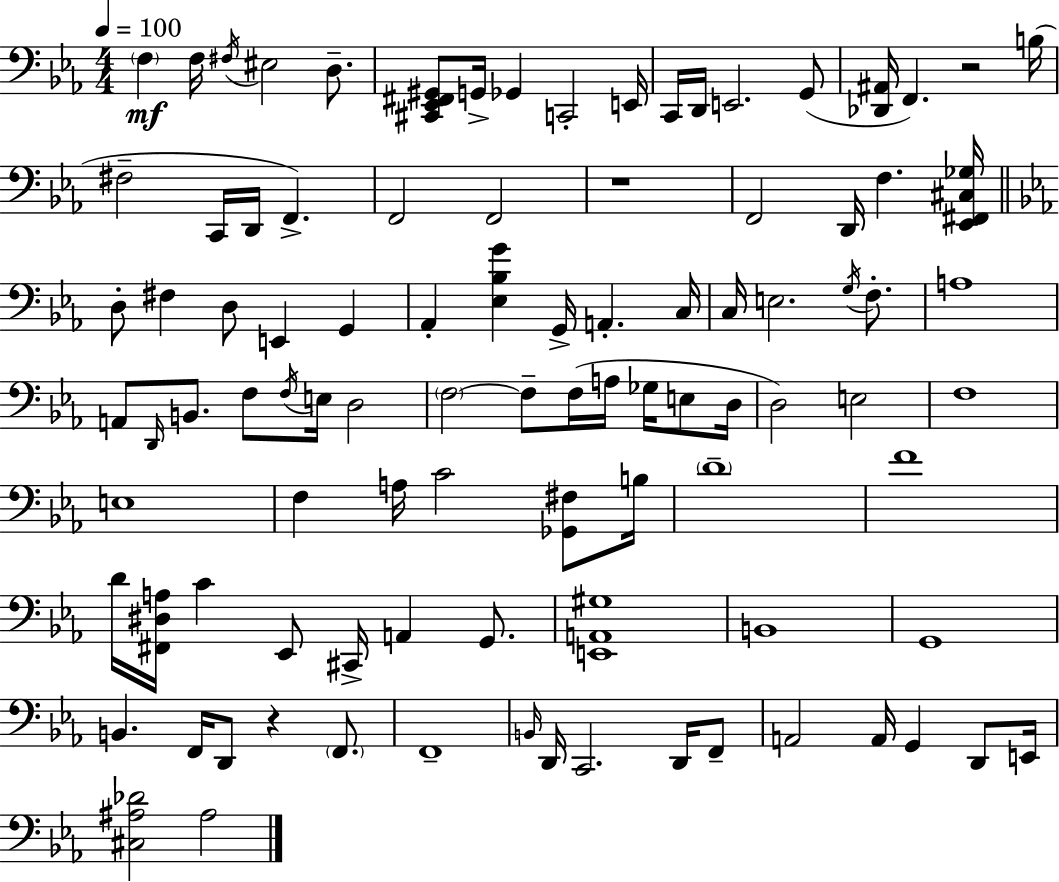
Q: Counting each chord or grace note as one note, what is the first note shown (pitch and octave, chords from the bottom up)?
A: F3